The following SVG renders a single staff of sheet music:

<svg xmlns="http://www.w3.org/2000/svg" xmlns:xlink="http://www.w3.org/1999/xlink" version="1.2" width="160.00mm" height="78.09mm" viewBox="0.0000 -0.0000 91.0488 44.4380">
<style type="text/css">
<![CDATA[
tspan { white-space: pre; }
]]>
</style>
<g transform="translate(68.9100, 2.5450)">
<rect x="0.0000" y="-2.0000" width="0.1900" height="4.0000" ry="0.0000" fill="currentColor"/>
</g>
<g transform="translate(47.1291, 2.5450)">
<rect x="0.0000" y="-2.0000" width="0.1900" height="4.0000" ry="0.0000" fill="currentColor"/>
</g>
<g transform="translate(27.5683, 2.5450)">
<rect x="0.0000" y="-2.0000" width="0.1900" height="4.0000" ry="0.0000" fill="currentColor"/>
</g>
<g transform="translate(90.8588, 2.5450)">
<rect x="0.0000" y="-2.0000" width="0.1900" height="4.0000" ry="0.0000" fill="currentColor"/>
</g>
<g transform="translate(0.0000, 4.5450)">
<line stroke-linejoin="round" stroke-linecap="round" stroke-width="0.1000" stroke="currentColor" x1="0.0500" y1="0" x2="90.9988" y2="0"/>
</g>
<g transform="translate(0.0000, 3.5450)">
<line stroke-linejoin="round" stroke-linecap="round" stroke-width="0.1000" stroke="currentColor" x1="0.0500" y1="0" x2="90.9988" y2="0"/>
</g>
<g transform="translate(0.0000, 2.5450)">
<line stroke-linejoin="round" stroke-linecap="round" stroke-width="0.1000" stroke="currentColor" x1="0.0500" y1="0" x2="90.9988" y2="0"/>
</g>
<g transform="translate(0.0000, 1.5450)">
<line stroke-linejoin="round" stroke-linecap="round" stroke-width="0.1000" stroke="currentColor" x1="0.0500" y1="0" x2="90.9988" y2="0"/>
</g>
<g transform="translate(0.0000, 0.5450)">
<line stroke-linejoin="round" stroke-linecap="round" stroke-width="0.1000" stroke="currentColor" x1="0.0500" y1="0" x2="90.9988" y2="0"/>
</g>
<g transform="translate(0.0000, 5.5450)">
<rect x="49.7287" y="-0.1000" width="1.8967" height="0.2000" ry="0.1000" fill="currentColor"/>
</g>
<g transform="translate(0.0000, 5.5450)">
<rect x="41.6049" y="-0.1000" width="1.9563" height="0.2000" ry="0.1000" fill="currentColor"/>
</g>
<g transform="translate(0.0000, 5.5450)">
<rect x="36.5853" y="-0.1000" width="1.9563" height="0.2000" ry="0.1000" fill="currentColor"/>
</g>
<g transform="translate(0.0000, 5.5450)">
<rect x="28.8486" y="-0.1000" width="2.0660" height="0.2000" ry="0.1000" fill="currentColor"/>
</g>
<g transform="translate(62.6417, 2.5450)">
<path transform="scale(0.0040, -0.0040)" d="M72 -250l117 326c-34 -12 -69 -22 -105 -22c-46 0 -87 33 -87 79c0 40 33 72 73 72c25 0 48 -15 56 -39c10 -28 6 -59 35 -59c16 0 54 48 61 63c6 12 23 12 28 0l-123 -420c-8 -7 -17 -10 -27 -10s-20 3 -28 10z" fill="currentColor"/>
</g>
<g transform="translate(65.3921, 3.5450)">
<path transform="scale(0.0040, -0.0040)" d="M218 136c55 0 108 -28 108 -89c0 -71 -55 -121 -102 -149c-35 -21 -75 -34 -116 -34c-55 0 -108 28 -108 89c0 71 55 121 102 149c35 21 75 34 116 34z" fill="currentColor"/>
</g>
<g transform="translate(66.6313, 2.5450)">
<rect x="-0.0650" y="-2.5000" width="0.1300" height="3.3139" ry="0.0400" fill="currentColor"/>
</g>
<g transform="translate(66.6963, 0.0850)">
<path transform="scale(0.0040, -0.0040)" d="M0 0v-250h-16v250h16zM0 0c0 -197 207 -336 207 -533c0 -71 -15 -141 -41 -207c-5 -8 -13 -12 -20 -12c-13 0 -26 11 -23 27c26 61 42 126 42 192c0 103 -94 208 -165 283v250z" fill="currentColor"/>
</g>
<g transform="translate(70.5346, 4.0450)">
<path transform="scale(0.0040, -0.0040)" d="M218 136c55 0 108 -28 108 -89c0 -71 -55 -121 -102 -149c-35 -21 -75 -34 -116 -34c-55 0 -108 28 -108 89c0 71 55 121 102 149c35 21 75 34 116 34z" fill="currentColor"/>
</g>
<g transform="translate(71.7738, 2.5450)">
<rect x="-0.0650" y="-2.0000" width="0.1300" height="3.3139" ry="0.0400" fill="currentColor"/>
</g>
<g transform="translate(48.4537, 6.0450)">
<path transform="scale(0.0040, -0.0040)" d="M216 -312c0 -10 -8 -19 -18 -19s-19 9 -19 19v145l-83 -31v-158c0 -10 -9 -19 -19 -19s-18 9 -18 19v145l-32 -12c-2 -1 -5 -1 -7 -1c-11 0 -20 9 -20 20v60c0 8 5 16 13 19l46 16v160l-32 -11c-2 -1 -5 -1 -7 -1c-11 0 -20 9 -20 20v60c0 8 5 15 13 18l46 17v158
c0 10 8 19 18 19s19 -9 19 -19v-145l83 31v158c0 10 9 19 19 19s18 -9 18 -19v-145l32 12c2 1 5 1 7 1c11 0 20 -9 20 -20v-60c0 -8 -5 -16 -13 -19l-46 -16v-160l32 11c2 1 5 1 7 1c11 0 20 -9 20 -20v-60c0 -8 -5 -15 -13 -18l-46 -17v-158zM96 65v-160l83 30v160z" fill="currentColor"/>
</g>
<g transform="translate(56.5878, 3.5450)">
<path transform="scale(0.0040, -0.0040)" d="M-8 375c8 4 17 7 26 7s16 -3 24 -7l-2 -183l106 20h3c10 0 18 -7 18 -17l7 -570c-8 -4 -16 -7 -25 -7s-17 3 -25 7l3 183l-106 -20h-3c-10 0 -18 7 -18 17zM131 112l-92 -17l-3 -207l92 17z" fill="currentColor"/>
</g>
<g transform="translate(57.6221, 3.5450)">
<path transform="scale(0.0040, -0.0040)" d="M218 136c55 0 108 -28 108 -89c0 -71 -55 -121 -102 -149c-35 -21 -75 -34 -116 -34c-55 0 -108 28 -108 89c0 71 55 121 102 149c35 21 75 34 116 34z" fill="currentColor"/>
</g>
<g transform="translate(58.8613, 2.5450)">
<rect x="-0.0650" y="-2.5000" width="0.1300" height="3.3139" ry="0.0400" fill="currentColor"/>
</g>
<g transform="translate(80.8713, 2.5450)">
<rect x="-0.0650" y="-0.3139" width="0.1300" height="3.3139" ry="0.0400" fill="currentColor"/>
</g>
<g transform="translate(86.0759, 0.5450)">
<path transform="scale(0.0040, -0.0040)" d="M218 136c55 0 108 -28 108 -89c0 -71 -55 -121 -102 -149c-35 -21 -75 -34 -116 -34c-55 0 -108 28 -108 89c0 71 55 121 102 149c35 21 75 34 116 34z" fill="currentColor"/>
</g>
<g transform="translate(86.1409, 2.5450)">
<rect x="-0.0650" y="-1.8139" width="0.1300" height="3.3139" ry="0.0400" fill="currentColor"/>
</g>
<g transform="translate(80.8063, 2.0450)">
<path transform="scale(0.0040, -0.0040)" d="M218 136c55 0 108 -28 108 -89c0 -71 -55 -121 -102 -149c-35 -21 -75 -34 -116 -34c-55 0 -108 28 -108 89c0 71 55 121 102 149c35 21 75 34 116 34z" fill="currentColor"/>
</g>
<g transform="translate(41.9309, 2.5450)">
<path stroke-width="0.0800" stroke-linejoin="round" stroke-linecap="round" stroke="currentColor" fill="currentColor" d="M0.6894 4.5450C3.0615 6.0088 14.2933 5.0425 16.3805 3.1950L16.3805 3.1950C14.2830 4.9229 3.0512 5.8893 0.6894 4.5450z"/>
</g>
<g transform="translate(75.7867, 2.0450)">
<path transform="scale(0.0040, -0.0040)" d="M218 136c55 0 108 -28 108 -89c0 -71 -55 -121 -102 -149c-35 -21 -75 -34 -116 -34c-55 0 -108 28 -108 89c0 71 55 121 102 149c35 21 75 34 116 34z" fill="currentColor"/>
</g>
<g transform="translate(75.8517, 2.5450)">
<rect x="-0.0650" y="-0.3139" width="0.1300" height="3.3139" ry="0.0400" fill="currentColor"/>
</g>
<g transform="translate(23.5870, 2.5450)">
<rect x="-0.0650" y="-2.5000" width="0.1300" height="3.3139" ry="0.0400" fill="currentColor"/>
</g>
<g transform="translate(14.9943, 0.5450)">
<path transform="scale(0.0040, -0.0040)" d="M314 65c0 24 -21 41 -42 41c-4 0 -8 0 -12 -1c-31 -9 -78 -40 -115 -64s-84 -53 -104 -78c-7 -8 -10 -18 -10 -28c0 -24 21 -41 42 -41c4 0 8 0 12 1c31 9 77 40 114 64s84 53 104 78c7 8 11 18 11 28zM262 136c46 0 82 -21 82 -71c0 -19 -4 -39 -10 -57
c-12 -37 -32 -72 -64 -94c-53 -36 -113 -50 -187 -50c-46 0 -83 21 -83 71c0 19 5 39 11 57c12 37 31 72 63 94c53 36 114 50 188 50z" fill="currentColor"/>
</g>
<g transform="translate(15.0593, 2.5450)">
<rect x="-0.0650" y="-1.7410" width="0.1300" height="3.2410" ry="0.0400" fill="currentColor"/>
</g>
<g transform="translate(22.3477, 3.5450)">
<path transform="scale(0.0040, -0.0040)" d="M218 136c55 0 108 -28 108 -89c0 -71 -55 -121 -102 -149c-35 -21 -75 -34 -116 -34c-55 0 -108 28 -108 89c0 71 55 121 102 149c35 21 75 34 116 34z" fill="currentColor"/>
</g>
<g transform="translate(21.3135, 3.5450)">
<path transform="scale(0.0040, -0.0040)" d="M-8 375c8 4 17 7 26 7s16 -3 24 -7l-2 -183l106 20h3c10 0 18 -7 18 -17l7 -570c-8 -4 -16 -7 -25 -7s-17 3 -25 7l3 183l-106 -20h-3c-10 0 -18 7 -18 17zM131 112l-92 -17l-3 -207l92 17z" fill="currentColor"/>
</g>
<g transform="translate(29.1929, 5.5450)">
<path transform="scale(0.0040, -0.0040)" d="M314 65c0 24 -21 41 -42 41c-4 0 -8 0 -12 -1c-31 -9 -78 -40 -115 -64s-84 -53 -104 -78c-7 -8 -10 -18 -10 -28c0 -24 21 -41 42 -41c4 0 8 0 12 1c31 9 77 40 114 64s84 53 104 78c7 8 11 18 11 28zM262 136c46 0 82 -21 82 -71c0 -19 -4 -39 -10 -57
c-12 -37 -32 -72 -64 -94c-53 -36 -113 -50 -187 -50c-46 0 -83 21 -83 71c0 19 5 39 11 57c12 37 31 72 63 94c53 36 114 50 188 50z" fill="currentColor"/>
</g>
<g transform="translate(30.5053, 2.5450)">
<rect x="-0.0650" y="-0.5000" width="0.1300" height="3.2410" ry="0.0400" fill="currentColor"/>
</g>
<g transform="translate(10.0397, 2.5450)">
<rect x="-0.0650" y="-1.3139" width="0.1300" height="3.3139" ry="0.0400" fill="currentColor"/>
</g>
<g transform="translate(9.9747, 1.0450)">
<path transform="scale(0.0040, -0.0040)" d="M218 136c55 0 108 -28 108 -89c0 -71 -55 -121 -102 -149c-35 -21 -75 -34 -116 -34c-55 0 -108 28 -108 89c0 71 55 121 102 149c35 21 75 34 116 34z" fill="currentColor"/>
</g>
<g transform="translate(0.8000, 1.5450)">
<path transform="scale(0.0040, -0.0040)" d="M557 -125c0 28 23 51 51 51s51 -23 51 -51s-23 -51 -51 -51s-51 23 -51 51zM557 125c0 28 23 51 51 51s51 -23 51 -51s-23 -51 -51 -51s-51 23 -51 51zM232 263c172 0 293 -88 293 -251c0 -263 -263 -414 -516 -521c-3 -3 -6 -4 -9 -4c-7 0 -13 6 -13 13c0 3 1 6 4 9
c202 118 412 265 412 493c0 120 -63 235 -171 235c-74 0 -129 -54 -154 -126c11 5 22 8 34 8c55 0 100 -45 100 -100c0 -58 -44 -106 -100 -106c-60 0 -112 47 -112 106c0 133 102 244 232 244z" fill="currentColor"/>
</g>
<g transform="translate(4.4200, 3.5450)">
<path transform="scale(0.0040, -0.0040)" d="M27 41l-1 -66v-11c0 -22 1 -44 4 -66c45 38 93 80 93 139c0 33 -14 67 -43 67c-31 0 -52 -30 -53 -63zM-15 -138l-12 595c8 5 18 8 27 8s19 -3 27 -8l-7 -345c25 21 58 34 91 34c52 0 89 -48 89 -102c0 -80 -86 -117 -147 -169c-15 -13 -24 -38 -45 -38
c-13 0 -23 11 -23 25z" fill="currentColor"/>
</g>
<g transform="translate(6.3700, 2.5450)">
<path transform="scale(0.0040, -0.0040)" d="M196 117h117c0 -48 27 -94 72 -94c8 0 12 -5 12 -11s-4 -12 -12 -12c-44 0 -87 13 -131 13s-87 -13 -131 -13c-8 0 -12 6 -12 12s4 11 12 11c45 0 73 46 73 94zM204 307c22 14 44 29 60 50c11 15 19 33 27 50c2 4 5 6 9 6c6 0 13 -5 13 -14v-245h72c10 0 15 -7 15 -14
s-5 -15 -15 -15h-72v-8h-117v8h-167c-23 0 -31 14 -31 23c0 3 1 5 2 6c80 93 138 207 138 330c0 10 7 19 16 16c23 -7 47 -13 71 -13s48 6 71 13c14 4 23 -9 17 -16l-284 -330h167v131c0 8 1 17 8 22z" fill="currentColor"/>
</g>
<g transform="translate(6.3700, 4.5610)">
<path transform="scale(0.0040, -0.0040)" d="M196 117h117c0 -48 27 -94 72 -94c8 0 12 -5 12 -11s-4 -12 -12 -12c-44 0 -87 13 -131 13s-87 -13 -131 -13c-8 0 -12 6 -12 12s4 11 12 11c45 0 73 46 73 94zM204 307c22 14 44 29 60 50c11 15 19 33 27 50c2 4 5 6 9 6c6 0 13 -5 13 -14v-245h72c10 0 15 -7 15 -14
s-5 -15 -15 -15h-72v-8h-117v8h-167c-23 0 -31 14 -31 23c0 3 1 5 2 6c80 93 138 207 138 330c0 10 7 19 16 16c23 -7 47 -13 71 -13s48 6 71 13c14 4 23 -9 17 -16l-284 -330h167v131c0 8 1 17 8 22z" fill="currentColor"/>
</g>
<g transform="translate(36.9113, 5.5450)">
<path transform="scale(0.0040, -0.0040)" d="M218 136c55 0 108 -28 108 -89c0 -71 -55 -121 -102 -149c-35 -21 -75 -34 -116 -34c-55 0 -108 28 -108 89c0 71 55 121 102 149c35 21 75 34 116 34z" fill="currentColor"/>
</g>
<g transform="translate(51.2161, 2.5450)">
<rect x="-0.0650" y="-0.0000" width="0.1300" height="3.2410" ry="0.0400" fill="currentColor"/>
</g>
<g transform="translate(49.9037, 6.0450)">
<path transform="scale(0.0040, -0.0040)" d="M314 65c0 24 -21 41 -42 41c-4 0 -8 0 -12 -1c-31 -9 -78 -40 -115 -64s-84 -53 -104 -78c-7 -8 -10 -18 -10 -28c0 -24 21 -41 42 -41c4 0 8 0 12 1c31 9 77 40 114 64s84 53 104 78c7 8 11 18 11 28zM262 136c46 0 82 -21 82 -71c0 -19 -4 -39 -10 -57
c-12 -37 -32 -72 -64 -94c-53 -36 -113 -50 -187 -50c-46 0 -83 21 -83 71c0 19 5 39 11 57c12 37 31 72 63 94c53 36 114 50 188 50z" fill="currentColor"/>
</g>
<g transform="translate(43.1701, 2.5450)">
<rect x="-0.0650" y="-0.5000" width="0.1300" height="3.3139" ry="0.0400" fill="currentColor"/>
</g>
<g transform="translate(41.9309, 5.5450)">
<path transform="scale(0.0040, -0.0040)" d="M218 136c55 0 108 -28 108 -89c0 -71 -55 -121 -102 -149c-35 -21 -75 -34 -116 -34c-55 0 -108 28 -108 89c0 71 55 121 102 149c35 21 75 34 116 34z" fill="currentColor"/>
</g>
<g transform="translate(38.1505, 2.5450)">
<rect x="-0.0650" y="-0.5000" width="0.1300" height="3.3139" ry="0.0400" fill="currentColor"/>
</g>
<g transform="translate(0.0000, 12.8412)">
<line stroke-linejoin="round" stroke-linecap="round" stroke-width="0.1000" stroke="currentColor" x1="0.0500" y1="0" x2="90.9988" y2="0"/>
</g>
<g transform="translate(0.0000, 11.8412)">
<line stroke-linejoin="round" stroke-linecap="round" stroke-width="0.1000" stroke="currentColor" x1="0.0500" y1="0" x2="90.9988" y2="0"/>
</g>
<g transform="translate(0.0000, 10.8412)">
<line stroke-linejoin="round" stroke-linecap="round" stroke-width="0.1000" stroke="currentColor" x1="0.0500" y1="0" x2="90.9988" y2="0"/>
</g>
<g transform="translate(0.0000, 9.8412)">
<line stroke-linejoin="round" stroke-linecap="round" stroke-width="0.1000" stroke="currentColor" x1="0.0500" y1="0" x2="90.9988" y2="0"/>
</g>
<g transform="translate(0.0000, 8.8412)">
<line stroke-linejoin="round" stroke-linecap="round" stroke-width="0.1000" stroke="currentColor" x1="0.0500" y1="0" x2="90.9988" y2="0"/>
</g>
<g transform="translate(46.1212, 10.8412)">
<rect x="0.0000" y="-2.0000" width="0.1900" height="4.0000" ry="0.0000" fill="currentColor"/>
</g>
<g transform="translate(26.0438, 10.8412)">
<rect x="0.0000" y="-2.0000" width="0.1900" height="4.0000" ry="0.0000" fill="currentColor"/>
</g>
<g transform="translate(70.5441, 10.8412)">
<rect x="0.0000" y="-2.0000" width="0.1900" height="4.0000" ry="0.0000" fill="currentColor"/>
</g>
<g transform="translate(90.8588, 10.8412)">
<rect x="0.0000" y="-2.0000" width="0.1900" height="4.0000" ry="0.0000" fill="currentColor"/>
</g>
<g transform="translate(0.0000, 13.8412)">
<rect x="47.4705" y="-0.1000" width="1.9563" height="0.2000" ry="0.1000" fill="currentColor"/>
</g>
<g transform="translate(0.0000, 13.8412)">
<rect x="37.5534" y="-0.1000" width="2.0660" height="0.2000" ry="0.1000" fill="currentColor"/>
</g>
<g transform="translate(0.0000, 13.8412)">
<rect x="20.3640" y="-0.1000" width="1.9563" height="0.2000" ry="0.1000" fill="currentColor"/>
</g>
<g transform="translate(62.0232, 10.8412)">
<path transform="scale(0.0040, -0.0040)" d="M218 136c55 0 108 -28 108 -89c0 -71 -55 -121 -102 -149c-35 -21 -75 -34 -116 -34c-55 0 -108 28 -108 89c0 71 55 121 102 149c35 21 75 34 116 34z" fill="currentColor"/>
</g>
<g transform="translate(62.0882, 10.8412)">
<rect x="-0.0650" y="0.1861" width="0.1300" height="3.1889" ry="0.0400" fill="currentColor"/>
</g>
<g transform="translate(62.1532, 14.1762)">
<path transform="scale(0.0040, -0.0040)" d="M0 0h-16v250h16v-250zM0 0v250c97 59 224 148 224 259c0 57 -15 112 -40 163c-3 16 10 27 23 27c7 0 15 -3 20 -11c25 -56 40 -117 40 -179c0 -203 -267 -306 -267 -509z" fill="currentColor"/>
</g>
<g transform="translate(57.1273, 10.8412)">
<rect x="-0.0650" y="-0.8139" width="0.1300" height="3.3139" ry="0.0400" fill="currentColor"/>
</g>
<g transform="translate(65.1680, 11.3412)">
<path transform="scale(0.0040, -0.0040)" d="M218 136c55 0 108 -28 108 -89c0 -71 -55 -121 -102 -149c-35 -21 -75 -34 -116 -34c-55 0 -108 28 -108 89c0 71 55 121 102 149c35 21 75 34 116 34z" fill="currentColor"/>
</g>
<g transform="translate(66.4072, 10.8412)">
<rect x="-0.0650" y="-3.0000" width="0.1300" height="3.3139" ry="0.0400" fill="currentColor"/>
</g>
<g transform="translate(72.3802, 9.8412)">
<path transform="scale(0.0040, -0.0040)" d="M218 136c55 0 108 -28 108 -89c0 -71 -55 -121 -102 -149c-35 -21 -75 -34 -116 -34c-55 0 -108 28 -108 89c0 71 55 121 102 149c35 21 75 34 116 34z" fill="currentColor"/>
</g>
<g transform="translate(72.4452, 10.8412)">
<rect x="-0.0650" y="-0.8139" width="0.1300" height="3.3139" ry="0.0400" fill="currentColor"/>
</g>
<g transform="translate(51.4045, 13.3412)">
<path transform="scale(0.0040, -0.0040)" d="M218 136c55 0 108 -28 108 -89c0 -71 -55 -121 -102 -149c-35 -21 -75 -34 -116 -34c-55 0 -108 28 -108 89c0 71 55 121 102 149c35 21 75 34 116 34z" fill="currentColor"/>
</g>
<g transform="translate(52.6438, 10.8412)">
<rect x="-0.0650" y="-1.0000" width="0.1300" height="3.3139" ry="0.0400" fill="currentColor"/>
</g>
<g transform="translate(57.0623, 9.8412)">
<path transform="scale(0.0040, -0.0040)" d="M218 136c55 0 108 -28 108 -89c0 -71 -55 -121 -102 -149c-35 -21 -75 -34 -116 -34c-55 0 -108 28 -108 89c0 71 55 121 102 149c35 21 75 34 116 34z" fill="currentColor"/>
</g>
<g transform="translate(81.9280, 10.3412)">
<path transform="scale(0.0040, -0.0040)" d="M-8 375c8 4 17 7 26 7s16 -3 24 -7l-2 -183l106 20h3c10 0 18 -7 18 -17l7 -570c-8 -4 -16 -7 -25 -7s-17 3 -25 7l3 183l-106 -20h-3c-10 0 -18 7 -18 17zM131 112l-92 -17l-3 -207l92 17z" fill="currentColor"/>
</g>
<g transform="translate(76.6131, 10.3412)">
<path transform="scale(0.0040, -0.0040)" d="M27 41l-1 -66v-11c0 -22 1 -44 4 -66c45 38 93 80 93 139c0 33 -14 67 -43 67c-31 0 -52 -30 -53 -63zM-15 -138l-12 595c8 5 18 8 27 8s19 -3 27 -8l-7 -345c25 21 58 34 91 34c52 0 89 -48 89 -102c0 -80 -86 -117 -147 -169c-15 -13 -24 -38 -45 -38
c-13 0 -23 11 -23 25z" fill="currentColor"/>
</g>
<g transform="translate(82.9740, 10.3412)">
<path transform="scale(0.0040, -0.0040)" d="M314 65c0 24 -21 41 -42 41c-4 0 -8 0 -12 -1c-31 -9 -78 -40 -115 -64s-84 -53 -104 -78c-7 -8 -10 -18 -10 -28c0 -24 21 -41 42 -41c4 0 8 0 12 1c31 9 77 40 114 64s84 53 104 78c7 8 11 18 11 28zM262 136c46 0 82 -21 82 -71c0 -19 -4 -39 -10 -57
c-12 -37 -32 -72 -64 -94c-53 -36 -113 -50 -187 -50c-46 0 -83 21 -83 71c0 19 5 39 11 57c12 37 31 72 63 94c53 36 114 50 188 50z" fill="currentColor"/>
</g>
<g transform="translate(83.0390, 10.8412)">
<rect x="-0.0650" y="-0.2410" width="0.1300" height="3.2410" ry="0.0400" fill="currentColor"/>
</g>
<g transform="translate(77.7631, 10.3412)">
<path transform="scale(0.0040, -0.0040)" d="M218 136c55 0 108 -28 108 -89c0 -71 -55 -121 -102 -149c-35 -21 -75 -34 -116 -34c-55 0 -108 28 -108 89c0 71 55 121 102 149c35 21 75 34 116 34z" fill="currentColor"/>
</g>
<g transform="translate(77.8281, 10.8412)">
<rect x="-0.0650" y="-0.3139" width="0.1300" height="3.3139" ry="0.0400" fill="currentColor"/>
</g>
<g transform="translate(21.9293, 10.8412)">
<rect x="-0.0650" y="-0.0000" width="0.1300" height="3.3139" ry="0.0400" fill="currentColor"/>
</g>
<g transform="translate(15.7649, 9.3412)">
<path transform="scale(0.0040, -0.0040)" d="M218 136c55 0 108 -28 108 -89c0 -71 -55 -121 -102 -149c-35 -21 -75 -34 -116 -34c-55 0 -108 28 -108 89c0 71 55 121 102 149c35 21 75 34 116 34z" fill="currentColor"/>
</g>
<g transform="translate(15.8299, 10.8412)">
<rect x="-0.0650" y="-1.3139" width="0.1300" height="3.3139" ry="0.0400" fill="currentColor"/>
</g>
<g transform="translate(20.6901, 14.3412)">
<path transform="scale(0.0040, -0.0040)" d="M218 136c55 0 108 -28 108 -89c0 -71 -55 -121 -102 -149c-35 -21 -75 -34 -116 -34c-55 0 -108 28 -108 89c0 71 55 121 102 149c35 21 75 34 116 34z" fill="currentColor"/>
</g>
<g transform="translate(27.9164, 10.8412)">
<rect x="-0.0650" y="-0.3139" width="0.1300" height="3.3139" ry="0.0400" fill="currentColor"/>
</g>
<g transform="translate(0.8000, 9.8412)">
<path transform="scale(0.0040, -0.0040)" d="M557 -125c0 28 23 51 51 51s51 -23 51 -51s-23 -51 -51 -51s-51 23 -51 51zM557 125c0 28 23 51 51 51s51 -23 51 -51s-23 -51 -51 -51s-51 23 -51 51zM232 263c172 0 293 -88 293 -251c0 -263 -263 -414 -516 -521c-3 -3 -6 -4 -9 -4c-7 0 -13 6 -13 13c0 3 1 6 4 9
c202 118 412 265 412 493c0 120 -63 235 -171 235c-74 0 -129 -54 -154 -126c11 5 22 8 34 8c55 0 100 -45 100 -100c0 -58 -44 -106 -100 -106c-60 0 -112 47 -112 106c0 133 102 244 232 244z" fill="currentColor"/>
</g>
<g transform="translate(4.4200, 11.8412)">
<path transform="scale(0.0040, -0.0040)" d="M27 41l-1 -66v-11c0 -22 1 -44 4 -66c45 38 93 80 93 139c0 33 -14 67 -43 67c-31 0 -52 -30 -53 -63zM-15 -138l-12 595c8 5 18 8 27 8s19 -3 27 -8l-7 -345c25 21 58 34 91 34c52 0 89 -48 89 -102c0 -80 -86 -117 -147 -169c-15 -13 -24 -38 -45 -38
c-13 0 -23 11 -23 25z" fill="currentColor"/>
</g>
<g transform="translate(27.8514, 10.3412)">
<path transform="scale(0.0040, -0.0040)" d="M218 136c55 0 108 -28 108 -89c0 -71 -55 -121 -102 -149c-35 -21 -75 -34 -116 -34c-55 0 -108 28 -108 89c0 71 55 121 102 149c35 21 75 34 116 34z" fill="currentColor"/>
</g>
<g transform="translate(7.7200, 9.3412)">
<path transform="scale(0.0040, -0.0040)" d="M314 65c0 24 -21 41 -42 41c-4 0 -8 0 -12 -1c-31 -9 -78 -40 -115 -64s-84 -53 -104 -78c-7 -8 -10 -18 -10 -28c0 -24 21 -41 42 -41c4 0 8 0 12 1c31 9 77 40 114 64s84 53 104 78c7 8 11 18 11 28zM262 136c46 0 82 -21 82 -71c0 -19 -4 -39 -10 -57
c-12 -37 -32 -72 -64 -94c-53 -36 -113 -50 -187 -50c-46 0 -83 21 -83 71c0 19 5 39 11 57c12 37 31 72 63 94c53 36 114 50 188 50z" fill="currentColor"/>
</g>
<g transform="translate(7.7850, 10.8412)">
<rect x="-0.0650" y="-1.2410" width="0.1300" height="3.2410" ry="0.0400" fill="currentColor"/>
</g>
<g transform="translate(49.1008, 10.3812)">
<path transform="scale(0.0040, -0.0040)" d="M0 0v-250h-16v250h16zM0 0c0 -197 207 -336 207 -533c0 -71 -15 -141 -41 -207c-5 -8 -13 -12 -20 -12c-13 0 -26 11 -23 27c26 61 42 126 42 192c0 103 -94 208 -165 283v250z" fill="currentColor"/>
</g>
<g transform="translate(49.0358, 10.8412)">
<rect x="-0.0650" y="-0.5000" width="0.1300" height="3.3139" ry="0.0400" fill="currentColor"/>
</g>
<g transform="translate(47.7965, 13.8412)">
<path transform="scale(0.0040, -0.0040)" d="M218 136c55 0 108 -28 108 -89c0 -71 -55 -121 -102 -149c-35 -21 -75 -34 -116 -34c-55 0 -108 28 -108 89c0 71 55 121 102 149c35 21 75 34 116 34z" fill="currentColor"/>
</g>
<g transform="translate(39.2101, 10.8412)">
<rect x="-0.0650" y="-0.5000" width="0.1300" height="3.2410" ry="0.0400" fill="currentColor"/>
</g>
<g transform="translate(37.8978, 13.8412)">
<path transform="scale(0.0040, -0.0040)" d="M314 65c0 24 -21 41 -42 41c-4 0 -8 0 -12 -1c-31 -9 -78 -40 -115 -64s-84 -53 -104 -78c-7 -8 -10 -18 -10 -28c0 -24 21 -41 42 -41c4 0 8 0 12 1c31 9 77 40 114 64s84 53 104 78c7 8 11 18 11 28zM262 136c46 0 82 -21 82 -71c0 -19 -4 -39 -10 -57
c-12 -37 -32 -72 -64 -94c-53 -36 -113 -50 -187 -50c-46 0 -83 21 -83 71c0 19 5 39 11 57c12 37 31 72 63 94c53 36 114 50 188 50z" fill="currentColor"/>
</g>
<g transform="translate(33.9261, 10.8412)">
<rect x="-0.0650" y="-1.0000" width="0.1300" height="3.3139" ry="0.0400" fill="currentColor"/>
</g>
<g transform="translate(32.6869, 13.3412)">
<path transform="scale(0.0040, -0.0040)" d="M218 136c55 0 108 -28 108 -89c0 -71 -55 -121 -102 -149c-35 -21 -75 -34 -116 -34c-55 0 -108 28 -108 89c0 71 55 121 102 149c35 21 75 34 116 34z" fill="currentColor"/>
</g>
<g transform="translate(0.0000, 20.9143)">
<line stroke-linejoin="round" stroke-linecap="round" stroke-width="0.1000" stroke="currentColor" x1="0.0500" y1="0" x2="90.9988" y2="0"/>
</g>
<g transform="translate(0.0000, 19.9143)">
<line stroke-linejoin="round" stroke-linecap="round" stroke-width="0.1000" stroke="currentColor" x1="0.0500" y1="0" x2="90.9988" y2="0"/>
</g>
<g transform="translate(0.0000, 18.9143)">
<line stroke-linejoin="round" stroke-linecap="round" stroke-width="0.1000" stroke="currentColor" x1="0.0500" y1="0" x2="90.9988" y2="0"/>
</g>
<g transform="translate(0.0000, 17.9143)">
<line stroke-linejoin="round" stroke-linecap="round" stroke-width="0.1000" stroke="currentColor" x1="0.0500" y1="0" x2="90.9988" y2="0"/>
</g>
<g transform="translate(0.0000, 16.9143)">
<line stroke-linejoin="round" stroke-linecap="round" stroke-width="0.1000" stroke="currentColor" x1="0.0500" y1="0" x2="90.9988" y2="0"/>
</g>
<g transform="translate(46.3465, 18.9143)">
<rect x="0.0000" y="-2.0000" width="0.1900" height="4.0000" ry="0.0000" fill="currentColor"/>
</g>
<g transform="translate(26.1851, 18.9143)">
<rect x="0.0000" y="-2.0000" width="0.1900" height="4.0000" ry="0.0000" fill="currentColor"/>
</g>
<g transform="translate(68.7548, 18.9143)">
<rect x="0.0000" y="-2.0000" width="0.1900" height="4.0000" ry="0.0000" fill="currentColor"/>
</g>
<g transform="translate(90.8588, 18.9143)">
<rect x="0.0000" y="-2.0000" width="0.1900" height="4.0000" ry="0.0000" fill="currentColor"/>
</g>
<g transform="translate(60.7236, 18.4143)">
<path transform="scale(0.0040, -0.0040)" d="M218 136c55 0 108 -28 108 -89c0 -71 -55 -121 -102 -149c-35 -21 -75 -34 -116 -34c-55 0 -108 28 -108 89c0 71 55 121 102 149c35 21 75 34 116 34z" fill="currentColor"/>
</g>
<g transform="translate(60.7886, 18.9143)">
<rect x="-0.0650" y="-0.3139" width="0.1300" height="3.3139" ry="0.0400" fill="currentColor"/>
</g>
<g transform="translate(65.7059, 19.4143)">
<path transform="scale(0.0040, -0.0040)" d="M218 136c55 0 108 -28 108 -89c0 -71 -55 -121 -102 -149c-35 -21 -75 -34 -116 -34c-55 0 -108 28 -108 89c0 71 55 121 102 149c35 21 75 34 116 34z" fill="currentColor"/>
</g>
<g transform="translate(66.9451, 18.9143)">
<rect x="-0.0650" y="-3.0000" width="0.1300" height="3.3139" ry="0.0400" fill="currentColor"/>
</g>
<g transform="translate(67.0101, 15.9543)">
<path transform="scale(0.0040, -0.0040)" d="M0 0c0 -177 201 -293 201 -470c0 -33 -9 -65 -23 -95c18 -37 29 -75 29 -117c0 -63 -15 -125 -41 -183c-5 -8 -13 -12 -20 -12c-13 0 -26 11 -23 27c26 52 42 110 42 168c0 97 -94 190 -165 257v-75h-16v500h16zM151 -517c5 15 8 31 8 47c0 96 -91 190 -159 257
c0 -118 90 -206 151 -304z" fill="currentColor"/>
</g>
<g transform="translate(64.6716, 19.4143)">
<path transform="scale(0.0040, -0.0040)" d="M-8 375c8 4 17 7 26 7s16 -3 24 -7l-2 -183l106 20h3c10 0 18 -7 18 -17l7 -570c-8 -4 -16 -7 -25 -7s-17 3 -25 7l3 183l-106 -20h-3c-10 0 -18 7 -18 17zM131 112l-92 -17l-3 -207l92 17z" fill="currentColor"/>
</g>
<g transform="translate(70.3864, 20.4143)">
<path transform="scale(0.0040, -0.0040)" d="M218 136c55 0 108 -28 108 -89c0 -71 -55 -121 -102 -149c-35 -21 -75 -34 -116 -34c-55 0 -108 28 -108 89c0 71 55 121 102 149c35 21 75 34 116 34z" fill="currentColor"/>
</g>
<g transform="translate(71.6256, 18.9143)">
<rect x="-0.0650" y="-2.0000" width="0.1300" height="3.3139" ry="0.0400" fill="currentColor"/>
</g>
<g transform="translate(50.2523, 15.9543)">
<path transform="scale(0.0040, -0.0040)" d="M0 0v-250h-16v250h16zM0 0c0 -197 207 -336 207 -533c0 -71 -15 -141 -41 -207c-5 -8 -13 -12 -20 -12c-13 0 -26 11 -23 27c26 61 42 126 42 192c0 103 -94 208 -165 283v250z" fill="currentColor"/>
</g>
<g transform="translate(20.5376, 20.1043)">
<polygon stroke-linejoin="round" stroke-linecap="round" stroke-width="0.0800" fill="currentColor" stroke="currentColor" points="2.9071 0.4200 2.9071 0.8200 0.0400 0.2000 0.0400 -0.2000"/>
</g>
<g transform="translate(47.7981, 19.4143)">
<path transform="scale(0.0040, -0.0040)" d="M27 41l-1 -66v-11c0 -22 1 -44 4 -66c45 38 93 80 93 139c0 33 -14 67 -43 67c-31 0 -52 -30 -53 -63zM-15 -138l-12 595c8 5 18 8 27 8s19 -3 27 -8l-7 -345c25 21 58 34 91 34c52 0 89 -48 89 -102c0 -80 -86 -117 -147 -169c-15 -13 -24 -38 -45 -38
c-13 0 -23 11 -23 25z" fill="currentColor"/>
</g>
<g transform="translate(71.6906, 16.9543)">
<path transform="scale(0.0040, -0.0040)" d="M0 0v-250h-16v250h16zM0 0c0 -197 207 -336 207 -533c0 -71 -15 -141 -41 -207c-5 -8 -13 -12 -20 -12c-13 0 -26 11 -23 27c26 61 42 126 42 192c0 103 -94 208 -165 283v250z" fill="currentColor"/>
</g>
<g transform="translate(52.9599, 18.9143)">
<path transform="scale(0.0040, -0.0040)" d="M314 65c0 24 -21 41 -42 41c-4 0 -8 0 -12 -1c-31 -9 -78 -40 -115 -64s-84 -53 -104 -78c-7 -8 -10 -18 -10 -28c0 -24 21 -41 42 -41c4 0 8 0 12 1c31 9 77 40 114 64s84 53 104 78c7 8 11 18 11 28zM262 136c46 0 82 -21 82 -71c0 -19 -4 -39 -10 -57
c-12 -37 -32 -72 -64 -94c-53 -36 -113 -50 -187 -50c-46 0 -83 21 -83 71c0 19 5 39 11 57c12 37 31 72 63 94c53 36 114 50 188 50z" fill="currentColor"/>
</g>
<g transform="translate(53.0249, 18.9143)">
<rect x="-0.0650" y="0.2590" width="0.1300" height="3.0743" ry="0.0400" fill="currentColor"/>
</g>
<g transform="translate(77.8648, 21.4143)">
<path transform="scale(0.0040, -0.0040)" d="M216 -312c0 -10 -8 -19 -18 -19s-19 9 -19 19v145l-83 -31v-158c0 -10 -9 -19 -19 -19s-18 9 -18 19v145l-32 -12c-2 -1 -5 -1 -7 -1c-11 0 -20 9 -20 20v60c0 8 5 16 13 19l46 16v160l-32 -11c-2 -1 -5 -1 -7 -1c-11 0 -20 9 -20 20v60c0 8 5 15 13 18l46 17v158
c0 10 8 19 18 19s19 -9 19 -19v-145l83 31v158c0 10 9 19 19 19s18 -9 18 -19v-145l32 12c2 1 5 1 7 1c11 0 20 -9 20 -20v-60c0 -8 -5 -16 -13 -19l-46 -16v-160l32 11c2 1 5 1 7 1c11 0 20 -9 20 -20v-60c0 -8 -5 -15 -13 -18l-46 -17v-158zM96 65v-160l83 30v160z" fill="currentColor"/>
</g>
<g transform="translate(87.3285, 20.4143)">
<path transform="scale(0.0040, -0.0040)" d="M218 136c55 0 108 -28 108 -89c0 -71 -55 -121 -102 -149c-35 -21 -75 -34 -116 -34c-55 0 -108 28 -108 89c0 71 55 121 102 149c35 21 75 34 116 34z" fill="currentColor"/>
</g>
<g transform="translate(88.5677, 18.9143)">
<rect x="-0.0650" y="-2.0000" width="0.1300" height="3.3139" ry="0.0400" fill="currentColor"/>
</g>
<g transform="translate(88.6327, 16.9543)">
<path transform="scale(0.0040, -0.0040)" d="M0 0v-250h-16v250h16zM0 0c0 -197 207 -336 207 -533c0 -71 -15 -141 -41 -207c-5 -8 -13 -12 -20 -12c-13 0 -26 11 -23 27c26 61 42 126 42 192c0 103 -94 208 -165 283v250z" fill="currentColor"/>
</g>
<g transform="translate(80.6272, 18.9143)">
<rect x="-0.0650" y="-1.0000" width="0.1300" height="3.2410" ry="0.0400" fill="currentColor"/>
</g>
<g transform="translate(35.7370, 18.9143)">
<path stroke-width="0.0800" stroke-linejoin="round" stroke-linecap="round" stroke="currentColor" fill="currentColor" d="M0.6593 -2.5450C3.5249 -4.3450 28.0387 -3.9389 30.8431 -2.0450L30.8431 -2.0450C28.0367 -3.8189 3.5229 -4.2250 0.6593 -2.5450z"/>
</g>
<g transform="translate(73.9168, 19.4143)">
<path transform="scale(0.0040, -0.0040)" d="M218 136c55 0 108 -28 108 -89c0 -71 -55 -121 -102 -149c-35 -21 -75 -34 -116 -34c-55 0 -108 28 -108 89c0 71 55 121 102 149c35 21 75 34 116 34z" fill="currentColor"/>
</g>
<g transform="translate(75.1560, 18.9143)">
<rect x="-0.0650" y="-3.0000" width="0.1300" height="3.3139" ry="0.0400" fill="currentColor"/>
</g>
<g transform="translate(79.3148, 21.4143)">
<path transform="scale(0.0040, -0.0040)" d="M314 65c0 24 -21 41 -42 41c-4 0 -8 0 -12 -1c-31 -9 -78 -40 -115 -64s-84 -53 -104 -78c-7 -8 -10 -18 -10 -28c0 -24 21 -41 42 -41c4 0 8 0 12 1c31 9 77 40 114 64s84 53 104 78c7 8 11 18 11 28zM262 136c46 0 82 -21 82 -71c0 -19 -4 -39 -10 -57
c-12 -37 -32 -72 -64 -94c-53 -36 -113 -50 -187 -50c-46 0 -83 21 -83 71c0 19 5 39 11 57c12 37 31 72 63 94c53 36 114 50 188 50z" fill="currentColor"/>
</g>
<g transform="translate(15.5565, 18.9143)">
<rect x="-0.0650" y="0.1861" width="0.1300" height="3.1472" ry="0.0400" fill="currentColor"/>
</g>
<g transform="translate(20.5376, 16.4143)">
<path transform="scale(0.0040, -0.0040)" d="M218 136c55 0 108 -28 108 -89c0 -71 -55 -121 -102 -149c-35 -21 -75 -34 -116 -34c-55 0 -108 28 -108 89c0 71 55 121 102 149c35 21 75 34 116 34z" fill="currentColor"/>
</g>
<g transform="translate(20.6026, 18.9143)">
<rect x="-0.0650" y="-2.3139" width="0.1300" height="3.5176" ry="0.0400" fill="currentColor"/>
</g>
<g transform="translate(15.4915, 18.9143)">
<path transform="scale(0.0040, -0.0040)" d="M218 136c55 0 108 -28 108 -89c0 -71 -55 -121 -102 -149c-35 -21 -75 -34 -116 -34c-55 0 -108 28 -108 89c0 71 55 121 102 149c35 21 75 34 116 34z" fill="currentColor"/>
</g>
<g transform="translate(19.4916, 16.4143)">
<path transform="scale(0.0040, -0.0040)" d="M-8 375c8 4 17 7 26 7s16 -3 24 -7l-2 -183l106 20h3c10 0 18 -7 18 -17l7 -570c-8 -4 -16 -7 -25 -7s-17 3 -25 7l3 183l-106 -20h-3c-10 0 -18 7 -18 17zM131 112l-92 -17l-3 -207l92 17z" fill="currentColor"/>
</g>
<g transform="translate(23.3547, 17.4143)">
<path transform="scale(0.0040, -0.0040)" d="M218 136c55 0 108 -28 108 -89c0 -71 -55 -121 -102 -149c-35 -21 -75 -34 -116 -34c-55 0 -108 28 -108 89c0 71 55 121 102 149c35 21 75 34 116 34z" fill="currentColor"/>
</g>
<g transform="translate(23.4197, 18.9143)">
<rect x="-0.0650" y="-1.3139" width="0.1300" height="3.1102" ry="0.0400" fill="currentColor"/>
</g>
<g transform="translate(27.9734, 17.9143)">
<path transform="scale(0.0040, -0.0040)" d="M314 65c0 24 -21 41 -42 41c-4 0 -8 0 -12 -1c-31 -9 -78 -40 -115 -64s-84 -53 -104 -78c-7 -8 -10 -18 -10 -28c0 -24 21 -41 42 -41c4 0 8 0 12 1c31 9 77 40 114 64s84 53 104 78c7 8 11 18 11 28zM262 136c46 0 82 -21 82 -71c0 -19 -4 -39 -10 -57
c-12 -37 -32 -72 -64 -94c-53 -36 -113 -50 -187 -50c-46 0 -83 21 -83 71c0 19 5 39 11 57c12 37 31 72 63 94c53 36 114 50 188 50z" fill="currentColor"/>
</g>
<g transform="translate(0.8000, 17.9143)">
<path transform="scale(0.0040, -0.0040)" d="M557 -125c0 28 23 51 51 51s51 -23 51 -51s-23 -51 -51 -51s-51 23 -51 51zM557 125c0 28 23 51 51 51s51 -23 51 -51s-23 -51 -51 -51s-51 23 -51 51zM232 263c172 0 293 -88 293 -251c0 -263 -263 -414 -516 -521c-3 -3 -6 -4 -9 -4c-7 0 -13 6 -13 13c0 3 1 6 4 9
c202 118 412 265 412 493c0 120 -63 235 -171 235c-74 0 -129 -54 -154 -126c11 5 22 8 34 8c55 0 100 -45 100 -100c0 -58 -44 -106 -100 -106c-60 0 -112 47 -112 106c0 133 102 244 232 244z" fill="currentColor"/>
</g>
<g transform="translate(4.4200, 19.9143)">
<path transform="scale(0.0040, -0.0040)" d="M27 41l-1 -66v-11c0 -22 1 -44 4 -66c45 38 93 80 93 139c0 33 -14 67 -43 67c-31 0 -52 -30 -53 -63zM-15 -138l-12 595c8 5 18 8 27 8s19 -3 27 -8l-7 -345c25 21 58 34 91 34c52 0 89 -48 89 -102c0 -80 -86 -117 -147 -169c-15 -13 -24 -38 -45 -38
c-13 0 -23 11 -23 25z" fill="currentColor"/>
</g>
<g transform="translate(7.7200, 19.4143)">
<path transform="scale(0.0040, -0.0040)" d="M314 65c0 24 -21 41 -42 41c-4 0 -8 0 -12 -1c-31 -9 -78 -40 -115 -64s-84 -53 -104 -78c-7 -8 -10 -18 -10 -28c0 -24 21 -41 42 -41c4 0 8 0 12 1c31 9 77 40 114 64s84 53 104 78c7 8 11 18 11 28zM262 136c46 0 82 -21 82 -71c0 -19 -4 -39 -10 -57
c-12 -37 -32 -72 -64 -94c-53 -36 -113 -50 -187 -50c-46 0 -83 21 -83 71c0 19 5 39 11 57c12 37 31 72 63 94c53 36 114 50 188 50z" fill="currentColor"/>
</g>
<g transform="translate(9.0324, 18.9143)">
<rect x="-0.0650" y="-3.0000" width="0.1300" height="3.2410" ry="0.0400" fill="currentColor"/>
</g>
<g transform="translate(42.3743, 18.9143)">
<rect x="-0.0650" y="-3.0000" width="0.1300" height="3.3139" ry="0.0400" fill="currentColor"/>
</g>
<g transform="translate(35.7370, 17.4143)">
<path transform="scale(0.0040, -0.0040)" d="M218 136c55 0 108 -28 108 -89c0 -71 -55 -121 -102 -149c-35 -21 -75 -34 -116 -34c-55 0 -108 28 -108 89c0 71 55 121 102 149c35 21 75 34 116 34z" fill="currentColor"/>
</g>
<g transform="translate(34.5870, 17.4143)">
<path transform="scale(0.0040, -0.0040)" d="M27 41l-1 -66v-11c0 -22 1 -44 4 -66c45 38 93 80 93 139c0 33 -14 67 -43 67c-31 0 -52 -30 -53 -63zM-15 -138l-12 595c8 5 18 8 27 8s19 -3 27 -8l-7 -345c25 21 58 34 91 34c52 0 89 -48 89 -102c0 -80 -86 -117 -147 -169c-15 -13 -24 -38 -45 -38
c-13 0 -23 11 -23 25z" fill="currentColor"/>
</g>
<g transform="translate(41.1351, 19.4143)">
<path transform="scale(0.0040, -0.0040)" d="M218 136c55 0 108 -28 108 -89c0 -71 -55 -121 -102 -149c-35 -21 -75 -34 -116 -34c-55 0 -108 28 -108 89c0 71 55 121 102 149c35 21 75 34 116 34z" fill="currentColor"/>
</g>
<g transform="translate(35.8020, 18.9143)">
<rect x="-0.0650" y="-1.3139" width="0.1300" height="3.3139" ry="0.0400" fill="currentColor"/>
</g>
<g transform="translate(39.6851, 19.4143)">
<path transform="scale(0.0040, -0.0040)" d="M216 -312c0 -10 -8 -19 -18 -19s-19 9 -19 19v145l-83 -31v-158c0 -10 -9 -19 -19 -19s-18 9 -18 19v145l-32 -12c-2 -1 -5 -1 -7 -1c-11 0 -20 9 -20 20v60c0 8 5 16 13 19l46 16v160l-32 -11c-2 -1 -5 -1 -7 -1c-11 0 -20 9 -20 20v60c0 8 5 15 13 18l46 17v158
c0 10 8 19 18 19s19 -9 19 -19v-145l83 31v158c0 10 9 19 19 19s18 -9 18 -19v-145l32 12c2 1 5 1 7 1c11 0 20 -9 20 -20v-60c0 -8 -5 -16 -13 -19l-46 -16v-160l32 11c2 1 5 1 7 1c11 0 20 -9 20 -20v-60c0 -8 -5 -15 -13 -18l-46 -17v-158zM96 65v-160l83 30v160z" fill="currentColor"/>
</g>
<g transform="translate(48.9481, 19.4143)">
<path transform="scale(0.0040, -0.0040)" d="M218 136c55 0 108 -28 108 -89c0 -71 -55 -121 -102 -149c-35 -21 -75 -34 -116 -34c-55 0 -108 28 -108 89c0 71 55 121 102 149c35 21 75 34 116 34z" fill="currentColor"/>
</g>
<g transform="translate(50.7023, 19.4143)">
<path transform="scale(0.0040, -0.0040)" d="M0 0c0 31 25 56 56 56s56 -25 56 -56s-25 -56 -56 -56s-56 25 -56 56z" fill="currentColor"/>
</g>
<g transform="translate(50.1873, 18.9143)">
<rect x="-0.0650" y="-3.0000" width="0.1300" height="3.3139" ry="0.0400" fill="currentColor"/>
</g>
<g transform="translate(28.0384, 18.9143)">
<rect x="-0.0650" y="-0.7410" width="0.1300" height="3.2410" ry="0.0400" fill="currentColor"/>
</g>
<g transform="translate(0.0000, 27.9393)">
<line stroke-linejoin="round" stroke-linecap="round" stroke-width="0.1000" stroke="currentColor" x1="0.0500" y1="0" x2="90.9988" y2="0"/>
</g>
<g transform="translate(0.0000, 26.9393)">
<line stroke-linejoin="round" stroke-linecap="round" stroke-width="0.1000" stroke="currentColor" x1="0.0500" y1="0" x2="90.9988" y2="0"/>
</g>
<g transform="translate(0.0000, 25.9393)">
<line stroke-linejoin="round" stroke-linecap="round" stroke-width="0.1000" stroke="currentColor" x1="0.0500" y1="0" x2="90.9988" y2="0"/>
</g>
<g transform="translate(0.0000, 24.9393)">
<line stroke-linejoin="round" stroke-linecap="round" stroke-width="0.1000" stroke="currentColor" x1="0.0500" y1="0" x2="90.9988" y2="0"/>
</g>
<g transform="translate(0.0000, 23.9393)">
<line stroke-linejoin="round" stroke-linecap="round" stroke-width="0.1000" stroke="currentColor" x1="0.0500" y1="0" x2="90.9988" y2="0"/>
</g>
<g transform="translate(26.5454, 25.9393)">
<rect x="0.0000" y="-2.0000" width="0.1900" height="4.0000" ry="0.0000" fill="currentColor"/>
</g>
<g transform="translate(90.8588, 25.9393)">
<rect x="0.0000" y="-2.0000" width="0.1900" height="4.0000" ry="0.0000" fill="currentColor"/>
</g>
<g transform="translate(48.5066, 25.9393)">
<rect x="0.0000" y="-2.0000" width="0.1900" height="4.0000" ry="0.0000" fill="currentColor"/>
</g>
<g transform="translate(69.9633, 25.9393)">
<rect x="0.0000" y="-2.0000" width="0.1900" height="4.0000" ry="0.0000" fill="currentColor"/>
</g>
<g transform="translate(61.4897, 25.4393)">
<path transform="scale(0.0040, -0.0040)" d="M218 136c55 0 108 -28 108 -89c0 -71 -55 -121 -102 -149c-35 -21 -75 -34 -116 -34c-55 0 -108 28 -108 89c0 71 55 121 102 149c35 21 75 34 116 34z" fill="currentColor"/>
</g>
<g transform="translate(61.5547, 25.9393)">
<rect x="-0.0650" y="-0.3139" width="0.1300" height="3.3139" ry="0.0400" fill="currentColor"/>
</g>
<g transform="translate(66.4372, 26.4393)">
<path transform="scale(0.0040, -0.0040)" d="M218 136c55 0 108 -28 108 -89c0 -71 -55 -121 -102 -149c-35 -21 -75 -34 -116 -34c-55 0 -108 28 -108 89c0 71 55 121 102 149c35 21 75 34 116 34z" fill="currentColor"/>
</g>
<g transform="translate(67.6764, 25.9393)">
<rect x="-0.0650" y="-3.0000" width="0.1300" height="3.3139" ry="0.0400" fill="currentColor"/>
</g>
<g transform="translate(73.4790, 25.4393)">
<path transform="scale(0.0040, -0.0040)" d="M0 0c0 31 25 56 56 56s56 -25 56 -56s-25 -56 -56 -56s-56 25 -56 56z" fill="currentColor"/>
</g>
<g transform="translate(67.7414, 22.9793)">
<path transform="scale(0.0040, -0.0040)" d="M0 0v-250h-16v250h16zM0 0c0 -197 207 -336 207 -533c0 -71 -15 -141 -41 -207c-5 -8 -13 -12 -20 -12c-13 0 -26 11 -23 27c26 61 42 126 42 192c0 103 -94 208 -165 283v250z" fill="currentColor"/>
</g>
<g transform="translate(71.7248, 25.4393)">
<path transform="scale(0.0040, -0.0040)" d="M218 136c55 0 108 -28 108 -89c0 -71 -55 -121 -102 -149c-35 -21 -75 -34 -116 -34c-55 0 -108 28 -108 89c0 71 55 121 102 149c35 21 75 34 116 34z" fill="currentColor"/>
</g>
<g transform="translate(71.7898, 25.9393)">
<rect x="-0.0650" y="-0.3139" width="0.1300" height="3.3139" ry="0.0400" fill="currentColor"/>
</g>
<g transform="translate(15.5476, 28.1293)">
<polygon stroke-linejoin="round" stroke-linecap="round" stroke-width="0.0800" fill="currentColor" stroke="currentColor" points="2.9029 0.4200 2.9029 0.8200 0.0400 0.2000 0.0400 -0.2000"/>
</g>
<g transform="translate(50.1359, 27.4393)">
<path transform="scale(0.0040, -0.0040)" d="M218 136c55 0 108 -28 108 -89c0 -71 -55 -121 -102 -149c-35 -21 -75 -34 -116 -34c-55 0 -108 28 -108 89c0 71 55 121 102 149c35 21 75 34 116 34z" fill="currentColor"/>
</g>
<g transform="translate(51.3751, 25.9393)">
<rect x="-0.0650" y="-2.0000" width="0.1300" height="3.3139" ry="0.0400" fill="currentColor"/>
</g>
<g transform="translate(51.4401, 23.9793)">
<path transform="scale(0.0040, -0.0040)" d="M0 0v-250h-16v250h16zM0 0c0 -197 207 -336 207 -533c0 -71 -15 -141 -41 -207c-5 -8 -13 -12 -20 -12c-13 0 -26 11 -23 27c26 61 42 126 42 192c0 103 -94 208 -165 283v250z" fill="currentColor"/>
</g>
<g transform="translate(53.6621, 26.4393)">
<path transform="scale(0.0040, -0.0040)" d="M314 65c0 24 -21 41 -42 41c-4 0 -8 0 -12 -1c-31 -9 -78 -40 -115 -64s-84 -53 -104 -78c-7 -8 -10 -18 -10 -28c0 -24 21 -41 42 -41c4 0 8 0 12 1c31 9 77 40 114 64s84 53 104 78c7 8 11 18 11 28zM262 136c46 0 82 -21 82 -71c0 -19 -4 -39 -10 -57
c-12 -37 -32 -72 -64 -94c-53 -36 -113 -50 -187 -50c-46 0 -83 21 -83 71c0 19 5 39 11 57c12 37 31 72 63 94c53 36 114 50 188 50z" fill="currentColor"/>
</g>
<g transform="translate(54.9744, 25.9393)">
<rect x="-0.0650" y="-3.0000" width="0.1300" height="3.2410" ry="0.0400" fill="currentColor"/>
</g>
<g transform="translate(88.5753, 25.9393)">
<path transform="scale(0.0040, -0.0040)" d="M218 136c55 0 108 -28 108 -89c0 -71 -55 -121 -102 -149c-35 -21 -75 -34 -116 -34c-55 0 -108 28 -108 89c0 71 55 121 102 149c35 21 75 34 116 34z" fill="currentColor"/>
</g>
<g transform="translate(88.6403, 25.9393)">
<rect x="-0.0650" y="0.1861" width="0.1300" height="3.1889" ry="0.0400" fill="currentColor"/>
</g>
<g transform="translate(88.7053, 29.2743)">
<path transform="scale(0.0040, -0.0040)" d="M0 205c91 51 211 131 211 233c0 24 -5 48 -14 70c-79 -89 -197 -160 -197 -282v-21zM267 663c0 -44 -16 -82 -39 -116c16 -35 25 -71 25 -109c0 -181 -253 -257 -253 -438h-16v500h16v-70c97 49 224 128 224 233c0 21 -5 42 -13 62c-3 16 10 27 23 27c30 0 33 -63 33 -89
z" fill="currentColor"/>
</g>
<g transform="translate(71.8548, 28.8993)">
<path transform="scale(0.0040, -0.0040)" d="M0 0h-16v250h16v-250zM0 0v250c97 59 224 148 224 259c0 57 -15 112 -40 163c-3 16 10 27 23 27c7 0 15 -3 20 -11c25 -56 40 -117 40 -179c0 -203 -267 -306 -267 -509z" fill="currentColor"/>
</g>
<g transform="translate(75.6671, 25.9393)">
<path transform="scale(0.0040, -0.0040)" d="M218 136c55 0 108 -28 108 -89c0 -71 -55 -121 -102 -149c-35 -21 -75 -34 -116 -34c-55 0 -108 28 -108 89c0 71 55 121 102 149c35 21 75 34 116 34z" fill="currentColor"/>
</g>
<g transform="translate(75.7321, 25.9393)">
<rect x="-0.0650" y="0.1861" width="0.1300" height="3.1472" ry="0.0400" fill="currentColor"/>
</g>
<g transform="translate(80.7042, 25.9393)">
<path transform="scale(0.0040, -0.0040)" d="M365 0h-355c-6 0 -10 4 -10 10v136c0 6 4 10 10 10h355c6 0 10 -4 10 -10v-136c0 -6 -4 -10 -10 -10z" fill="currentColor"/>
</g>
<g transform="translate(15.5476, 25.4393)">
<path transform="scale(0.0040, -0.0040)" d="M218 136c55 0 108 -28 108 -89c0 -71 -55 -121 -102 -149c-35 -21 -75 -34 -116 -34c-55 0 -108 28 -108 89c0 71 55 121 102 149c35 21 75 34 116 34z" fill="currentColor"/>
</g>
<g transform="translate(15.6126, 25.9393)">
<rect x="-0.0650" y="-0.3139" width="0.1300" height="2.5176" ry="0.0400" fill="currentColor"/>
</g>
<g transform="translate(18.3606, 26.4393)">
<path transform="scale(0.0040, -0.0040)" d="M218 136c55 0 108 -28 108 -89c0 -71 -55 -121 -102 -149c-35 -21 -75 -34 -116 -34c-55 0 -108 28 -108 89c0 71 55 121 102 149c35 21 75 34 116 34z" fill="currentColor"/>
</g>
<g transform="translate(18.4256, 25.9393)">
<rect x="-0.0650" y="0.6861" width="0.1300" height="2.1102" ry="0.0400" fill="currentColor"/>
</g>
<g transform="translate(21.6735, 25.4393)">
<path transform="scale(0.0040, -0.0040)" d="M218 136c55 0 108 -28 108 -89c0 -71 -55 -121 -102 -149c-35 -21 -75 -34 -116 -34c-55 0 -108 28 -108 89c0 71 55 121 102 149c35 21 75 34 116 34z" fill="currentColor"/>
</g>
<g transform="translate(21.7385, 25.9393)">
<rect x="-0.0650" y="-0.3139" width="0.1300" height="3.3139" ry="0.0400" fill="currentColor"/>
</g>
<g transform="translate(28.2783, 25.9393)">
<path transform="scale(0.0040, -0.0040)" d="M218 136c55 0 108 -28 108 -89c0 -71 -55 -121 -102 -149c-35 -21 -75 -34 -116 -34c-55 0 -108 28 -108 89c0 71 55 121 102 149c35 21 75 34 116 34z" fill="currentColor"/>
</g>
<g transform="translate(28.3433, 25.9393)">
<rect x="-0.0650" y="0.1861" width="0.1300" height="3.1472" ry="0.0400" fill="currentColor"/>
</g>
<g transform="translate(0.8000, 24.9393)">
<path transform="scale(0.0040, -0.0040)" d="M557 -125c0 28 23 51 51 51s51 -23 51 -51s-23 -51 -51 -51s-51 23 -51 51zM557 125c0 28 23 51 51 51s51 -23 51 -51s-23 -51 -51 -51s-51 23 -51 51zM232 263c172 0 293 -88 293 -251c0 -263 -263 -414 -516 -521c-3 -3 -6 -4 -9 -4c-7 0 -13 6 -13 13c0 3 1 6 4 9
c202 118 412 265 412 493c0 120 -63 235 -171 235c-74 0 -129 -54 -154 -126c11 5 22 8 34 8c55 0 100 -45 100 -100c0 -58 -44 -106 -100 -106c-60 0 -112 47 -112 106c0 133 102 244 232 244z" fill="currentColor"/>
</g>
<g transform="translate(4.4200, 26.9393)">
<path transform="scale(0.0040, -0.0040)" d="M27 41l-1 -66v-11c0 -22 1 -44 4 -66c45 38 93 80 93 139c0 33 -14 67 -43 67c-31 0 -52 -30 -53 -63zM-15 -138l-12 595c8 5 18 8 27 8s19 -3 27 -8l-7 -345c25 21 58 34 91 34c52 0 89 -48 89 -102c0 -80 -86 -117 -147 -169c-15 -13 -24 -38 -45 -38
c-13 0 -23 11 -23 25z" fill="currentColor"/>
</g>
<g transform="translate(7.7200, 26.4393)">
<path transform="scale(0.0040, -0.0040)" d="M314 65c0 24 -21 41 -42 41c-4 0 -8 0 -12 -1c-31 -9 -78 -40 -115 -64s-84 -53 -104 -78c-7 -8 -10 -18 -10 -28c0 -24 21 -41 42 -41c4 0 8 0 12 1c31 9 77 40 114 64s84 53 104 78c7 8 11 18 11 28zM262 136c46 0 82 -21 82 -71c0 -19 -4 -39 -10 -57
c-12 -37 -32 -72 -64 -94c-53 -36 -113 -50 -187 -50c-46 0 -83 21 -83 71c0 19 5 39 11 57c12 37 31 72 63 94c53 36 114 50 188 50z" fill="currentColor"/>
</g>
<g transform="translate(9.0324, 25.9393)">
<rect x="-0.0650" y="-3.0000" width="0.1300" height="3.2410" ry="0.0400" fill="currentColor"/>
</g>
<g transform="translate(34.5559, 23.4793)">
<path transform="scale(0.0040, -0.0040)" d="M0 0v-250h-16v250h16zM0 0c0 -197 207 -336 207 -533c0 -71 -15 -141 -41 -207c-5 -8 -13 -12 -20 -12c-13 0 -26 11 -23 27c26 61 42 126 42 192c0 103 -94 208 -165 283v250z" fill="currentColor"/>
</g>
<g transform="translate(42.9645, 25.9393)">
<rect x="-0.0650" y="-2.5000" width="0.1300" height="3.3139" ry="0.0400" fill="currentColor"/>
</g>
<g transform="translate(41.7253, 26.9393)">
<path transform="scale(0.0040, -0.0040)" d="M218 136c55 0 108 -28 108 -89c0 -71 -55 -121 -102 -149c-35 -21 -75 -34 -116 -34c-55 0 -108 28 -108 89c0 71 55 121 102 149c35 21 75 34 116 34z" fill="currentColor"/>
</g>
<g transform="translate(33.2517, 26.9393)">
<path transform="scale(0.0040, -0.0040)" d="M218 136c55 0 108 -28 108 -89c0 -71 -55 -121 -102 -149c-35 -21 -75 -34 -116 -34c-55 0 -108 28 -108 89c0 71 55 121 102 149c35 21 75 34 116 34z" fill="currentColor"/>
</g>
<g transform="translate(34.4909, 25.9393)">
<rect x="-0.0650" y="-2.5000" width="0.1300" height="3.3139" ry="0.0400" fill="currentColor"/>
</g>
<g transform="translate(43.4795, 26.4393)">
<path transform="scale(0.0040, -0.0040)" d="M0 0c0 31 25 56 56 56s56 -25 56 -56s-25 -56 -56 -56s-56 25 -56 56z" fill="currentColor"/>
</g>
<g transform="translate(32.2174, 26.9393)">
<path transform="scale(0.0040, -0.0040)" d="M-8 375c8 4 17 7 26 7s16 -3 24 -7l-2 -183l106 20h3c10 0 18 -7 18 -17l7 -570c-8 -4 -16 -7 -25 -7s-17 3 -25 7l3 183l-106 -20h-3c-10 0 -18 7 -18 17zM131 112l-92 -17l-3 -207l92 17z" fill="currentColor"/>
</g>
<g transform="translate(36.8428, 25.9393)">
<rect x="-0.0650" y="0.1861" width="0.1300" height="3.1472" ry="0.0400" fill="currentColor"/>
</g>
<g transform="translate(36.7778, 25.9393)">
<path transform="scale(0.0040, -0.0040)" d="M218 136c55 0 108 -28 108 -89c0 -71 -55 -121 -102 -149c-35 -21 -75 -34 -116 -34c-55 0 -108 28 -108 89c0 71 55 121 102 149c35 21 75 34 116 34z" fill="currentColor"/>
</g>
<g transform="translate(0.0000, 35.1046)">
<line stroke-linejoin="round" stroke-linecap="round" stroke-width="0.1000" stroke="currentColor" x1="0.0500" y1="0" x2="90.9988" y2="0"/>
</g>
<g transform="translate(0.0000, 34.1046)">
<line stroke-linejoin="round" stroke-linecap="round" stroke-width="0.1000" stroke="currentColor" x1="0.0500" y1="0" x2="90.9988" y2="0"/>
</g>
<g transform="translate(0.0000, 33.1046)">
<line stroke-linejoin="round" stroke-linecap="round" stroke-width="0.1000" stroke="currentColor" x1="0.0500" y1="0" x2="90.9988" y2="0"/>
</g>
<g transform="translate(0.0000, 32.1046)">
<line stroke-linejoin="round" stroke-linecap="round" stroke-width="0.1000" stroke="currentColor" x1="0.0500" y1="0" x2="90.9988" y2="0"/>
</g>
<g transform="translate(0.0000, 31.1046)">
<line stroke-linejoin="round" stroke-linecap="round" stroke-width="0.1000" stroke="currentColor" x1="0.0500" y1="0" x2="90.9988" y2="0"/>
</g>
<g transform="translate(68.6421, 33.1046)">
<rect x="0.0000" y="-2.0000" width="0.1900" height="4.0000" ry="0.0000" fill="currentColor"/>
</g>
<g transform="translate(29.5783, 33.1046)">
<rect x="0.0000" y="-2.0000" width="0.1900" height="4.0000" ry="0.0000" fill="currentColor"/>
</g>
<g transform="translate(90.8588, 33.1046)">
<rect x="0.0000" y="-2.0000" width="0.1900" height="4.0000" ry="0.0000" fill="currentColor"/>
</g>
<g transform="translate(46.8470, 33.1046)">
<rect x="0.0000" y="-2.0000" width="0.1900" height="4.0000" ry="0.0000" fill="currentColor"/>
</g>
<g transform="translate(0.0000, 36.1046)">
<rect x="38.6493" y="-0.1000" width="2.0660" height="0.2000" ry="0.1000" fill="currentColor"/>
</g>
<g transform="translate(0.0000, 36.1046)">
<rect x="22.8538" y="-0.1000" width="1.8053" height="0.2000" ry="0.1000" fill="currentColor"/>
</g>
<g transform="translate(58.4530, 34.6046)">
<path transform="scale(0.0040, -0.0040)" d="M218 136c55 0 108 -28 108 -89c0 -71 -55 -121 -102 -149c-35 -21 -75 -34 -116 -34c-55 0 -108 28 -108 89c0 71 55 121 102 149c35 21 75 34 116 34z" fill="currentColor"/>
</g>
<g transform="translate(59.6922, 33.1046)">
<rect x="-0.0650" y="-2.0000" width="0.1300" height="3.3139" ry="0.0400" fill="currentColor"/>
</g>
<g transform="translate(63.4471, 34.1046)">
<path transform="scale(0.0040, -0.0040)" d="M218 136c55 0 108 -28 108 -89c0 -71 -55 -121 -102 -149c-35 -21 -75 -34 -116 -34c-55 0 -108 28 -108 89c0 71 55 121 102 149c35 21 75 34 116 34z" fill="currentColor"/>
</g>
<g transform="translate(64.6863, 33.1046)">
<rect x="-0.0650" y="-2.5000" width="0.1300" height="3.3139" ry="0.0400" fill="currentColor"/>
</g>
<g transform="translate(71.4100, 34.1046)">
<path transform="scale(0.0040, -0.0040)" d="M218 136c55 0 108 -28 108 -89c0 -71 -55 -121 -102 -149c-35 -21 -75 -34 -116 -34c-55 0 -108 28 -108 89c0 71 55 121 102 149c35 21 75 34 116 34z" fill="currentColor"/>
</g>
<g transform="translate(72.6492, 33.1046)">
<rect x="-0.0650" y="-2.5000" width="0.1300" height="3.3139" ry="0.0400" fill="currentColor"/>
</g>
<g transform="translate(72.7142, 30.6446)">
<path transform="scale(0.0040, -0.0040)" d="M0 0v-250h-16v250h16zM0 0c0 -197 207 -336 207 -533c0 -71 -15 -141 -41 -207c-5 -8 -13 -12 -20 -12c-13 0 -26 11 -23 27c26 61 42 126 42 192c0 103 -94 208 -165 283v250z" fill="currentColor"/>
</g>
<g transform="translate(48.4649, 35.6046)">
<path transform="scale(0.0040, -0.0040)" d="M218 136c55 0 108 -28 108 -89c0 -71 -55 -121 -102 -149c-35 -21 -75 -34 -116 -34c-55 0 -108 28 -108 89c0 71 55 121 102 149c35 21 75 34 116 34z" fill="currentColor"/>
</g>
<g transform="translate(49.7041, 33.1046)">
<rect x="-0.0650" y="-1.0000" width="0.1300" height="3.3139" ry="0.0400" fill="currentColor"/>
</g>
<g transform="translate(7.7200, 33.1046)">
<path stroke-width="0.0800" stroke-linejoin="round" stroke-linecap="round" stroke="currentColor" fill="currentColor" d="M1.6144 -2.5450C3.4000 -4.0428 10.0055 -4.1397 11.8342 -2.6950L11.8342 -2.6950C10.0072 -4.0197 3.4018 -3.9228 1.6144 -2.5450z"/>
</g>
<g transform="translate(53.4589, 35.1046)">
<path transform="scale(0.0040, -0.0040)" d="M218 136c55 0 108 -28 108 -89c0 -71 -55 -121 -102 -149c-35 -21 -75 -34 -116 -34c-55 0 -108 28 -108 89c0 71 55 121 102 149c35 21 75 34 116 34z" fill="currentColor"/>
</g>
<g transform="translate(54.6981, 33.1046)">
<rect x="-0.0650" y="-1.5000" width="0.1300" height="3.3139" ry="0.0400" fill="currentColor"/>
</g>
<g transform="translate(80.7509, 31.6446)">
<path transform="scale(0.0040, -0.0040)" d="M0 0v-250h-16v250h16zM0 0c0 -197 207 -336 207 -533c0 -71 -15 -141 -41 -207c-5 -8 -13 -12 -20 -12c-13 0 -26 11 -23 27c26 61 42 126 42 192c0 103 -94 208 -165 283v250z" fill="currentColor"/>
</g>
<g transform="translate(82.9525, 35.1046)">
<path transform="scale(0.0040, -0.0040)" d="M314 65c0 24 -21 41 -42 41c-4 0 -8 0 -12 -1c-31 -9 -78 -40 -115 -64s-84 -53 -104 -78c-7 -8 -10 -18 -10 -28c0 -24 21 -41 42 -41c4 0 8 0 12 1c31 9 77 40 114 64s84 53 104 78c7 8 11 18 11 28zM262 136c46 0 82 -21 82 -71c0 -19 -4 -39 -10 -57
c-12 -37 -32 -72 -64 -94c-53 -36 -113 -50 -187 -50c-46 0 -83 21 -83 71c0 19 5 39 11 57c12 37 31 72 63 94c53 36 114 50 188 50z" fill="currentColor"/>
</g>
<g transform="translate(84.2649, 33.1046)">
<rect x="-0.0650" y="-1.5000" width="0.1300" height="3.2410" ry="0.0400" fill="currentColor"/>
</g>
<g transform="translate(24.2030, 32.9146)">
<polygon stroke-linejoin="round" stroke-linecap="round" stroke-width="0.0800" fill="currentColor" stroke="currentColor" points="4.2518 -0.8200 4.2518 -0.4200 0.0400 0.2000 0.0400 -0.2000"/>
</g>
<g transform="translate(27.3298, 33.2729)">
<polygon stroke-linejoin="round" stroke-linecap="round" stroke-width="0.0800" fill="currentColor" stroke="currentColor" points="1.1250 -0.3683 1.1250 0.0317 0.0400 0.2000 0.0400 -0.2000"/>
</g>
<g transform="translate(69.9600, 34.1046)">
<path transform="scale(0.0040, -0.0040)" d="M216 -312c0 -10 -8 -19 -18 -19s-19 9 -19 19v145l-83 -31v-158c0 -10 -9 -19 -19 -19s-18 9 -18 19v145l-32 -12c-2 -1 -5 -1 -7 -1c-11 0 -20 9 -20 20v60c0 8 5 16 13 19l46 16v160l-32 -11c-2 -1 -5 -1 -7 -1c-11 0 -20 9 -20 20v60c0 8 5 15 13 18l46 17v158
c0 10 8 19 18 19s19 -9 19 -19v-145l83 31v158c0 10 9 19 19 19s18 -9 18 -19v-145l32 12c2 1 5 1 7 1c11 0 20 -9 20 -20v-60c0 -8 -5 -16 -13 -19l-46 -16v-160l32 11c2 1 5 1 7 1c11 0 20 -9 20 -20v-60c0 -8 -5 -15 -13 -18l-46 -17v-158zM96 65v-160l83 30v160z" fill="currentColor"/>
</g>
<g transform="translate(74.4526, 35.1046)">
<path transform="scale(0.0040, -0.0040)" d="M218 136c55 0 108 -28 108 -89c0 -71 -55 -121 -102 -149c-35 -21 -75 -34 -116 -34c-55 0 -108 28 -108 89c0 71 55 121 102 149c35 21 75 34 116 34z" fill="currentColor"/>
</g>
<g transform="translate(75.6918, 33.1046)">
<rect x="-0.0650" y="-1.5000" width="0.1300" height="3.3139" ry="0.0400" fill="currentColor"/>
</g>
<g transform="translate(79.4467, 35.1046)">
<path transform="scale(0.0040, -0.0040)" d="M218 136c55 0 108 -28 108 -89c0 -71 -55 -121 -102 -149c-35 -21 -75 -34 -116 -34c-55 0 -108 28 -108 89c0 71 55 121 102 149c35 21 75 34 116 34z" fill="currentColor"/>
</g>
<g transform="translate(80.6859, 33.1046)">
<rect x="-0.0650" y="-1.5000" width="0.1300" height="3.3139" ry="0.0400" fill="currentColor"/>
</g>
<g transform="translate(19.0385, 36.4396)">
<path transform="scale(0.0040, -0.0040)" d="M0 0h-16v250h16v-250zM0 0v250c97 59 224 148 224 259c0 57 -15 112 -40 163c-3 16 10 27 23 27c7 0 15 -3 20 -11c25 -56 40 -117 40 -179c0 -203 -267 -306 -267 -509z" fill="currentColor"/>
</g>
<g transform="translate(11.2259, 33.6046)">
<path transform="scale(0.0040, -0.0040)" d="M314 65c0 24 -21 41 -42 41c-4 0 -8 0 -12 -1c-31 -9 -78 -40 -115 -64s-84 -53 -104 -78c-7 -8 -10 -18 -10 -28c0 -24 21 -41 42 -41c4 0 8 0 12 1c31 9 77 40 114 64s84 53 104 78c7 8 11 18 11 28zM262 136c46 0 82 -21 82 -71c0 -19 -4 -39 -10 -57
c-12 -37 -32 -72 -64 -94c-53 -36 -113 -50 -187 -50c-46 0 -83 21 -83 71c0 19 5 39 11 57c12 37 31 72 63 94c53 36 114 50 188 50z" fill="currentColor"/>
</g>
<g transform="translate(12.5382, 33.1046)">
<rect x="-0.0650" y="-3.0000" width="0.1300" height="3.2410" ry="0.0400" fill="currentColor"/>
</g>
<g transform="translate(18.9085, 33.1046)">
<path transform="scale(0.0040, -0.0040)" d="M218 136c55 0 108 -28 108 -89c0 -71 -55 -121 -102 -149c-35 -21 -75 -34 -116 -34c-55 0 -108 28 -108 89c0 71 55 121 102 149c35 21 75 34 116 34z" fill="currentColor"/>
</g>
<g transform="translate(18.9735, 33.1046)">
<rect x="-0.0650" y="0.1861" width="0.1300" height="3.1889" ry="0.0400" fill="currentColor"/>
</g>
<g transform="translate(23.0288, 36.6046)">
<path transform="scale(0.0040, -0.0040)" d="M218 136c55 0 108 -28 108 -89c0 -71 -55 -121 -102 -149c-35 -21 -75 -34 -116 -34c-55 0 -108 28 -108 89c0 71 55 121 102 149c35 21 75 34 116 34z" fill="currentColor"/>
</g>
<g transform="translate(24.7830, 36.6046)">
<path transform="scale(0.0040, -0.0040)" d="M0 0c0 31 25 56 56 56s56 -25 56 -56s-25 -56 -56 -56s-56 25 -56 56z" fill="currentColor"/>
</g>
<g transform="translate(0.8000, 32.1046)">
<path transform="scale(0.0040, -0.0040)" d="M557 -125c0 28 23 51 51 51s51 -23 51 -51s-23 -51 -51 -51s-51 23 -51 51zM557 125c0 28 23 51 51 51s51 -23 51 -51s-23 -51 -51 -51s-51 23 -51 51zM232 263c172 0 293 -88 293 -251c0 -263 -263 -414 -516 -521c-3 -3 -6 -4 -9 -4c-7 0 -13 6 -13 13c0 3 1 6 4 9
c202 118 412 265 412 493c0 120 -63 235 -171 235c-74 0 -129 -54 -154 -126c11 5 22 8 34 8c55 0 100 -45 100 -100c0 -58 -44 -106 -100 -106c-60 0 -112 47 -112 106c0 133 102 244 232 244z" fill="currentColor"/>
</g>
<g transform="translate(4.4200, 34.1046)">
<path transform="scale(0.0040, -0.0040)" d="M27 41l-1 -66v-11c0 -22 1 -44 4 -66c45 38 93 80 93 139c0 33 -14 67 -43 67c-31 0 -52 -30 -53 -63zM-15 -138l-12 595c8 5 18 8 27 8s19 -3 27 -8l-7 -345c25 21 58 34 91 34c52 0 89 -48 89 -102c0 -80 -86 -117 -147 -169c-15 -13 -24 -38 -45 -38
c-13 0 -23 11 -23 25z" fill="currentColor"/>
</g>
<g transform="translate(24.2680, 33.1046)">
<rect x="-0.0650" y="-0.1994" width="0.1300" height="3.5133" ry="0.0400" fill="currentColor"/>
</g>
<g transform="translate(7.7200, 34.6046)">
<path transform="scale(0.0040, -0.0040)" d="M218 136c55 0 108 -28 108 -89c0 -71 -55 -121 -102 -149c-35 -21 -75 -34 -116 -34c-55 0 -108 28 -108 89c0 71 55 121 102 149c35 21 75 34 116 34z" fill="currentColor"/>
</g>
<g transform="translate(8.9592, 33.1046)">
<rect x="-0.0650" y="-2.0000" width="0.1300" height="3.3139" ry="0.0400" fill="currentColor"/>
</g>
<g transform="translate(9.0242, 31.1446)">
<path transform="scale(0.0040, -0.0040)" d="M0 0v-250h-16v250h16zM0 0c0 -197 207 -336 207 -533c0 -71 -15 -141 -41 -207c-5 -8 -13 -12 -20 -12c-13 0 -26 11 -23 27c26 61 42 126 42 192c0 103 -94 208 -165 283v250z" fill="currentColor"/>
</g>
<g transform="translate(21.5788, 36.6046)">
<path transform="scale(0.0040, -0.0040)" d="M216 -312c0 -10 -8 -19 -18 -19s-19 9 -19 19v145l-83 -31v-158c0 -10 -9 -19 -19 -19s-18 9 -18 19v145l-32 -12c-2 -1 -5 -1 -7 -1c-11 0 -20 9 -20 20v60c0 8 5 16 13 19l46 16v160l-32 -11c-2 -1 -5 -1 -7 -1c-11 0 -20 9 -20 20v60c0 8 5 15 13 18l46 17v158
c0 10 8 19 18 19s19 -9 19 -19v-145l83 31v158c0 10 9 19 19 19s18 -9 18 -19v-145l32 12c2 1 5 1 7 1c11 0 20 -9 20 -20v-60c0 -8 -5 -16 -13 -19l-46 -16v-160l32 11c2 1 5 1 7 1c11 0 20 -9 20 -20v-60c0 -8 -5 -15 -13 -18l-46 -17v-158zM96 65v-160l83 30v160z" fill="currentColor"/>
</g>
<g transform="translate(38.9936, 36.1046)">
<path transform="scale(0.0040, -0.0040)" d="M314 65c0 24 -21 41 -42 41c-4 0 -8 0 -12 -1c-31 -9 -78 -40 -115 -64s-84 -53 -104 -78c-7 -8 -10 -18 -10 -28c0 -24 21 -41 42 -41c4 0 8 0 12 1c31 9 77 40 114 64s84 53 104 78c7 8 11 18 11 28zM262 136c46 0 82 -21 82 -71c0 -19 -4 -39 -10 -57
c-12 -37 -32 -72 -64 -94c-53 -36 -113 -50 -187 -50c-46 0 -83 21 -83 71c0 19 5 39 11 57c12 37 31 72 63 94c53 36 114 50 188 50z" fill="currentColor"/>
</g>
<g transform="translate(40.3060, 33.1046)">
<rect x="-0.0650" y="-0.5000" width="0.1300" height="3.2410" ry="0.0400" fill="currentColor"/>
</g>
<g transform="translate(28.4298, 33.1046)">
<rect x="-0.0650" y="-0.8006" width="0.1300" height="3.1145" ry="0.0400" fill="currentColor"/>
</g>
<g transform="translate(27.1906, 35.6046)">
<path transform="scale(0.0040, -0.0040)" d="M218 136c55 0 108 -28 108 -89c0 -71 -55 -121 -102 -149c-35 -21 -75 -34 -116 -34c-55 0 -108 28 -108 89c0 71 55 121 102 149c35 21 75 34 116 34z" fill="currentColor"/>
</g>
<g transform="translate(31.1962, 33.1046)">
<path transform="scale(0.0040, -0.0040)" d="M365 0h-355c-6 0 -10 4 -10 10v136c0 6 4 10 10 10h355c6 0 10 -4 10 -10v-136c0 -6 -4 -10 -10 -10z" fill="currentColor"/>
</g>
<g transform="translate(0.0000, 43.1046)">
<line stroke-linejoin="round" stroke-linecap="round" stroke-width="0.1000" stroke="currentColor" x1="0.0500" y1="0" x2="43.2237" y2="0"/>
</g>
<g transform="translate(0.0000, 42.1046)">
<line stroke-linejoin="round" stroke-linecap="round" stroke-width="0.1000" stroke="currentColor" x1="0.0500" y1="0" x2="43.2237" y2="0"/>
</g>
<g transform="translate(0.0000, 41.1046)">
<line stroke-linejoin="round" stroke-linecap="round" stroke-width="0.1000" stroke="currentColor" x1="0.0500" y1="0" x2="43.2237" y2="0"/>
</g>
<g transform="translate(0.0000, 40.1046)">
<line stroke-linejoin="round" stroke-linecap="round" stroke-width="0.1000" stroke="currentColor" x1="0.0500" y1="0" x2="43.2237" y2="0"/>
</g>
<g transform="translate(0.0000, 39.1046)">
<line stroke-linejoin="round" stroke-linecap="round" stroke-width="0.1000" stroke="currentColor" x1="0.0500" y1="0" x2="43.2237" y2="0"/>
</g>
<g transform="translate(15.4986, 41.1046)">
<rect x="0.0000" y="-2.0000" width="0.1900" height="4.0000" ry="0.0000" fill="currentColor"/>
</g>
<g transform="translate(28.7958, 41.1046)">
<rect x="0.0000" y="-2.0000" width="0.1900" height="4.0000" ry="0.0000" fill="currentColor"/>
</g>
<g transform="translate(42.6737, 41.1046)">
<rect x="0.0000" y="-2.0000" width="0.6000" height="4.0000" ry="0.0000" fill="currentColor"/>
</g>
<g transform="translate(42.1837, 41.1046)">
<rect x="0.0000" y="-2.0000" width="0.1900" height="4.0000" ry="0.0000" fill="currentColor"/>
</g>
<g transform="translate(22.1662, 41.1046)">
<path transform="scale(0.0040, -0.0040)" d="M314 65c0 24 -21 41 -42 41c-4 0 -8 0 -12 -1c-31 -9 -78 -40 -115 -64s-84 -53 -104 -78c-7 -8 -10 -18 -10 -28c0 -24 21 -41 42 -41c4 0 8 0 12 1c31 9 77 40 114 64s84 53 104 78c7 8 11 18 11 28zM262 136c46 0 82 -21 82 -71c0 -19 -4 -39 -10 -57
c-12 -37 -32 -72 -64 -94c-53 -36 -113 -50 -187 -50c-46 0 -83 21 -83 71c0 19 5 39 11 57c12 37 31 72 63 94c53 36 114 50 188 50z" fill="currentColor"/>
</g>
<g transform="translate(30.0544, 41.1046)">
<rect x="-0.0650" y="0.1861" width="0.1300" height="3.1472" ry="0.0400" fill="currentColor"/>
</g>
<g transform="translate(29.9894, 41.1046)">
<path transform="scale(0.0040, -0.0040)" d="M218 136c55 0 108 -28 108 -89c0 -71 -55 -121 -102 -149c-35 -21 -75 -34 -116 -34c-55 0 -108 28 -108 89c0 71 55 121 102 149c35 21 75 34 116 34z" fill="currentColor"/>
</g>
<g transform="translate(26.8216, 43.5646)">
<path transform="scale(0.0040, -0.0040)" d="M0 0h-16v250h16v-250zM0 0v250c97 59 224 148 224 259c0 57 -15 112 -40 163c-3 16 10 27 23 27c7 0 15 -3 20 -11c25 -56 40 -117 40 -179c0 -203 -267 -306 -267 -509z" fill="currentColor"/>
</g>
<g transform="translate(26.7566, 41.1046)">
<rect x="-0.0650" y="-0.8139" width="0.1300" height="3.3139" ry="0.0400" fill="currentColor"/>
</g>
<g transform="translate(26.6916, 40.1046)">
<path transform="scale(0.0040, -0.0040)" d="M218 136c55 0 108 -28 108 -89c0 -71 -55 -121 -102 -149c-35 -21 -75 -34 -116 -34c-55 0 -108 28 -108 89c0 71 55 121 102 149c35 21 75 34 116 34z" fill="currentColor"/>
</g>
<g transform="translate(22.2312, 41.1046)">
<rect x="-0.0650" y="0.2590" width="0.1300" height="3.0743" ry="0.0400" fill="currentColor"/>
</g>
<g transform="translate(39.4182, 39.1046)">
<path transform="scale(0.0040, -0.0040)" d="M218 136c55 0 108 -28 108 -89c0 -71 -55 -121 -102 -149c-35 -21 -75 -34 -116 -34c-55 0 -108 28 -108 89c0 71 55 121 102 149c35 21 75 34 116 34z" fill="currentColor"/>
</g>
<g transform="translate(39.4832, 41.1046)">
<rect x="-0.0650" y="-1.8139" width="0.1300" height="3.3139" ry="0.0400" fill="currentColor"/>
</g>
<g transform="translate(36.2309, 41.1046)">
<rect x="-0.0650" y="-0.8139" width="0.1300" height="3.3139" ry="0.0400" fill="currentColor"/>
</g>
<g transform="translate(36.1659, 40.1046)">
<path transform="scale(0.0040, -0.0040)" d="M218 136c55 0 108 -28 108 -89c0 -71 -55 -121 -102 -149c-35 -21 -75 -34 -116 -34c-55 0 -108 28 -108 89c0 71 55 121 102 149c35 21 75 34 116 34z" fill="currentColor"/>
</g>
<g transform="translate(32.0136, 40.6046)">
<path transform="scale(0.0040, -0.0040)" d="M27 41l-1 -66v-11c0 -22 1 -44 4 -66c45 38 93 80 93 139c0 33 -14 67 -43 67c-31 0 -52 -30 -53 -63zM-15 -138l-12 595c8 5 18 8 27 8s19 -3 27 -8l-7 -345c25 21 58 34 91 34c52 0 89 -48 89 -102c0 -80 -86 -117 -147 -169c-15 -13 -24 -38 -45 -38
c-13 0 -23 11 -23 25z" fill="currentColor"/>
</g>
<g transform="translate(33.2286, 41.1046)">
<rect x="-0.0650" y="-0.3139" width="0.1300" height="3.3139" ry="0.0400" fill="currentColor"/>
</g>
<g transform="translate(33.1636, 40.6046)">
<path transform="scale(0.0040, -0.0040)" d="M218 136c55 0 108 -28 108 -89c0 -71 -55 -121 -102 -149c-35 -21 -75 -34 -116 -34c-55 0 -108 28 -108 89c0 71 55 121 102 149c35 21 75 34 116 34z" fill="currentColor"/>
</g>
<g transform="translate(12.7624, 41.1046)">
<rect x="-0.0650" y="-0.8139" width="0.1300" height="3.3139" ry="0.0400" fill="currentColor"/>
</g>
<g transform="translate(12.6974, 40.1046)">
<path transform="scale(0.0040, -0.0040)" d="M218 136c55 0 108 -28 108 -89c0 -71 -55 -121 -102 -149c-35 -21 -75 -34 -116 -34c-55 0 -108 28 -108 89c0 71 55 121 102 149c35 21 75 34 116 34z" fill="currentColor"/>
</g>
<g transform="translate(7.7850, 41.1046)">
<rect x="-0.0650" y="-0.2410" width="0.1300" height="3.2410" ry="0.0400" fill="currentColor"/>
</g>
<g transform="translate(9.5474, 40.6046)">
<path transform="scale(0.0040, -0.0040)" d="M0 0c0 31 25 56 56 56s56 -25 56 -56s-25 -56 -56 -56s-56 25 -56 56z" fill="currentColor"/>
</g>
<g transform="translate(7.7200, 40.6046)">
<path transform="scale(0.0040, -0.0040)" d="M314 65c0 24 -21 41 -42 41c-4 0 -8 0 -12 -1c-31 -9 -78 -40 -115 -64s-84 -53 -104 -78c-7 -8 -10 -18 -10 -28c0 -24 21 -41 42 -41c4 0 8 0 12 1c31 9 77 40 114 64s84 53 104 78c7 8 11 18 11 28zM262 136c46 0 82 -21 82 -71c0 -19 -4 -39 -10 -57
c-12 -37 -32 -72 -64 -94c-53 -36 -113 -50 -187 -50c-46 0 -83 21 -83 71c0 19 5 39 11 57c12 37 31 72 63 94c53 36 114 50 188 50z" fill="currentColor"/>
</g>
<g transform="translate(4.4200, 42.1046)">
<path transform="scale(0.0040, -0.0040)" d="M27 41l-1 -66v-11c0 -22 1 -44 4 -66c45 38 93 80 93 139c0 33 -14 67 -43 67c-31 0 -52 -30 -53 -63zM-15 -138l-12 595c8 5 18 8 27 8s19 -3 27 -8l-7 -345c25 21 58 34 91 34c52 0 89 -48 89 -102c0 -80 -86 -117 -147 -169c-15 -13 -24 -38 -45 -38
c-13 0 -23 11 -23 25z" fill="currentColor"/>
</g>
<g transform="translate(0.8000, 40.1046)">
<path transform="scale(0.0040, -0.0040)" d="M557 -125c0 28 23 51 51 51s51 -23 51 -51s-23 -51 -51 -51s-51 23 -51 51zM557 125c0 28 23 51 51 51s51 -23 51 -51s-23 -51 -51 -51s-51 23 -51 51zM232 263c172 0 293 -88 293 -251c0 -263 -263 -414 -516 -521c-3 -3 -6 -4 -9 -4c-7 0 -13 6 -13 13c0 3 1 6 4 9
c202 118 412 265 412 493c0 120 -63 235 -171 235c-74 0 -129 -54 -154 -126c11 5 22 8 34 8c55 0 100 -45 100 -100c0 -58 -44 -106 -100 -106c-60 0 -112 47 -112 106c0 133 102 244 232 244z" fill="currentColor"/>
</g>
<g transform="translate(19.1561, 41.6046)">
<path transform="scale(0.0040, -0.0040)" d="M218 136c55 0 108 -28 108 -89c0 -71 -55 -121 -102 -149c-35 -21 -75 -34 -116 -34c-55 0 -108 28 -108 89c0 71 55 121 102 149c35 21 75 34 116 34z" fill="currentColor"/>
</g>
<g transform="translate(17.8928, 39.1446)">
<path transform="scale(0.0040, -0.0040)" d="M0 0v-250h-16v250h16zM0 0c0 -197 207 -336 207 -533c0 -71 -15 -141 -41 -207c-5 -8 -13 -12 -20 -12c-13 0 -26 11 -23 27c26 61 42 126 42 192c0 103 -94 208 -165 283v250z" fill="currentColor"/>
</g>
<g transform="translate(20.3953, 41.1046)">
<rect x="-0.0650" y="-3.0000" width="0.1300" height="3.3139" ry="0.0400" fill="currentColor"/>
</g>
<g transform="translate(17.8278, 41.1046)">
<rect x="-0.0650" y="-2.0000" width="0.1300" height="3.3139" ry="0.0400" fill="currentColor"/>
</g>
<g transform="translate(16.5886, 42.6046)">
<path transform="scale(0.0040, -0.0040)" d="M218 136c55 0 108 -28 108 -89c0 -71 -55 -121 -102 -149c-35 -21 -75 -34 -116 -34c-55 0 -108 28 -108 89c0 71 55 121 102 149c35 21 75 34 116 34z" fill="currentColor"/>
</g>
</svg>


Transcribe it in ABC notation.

X:1
T:
M:4/4
L:1/8
K:F clef=bass
G,2 A,4 =B,,2 | E,,4 E,,2 (E,,2 | ^D,,4 =B,,2) z =B,, | A,,2 E,2 E,2 A,2 |
G,4 G,2 D,,2 | E,2 F,,2 E,,4 | E,, F,,2 F,2 D, C,2 | F,2 _E,2 =E,4 |
C,4 D,2 =B, G, | F,4 (_G,2 ^C,2 | _C,3/2 D,4 E,2 =C,/2) | A,, C,2 ^F,,4 A,, |
C,4 E, C, E,2 | D,2 =B,, D,2 =B,,3 | A,, C,4 E,2 C, | E,3/2 D,2 z4 D,/2 |
(A,, C,4 D,) ^D,,3/2 F,,/2 | z4 E,,4 | F,,2 G,,2 A,,2 B,,2 | ^B,, G,,2 G,, G,,4 |
E,6 F,2 | A,, C,2 D,4 F, | D,2 _E,2 F,2 A,2 |]